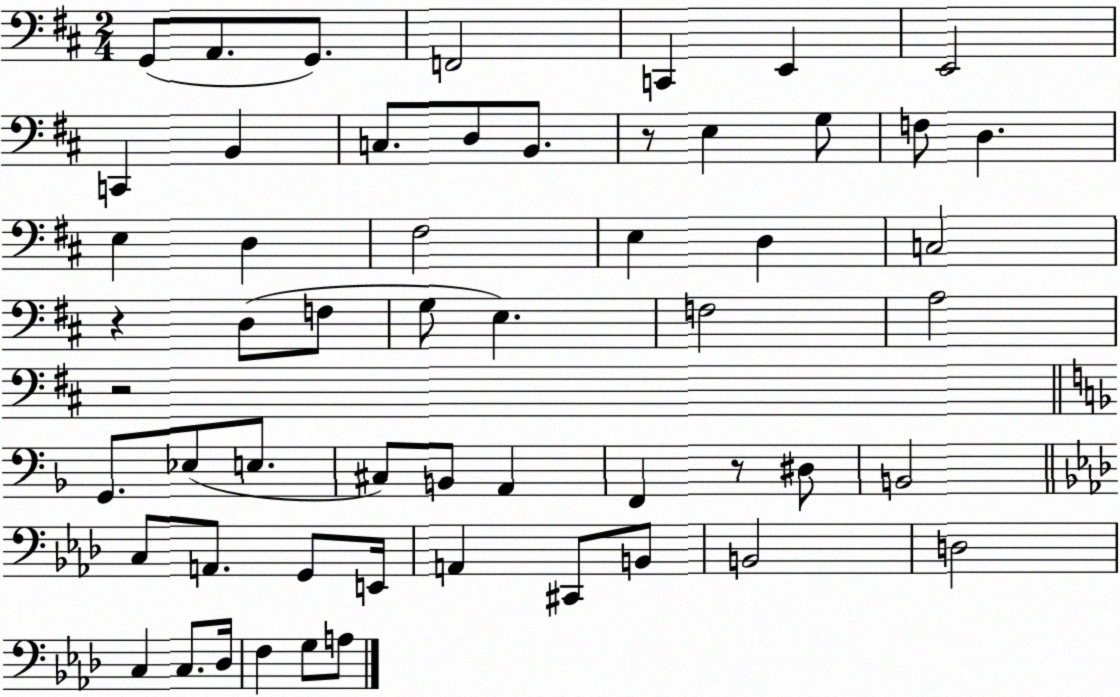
X:1
T:
M:2/4
L:1/8
K:D clef=bass
(G,, A,,3/2 G,,3/2) | =F,,4 | =C,,2 E,,2 | E,,4 |
=C,,2 B,,2 | =C,3/2 D, B,,3/2 | z E,2 G, | =F, D,3 |
E,2 D,2 | F,4 | E,2 D,2 | =C,4 |
z2 (D, =F, | G, E,3) | =F,4 | A,4 |
z4 ||
K:F clef=bass
G,,3/2 (_E, =E,3/2 | ^C,) =B,, A,,2 | F,,2 z ^D, | =B,,4 ||
K:Fm clef=bass
C, =A,,3/2 G,, =E,,/2 | =A,,2 ^C,, =B,, | =B,,4 | =D,4 |
C,2 C,3/2 D,/2 | F,2 G, =A, |]